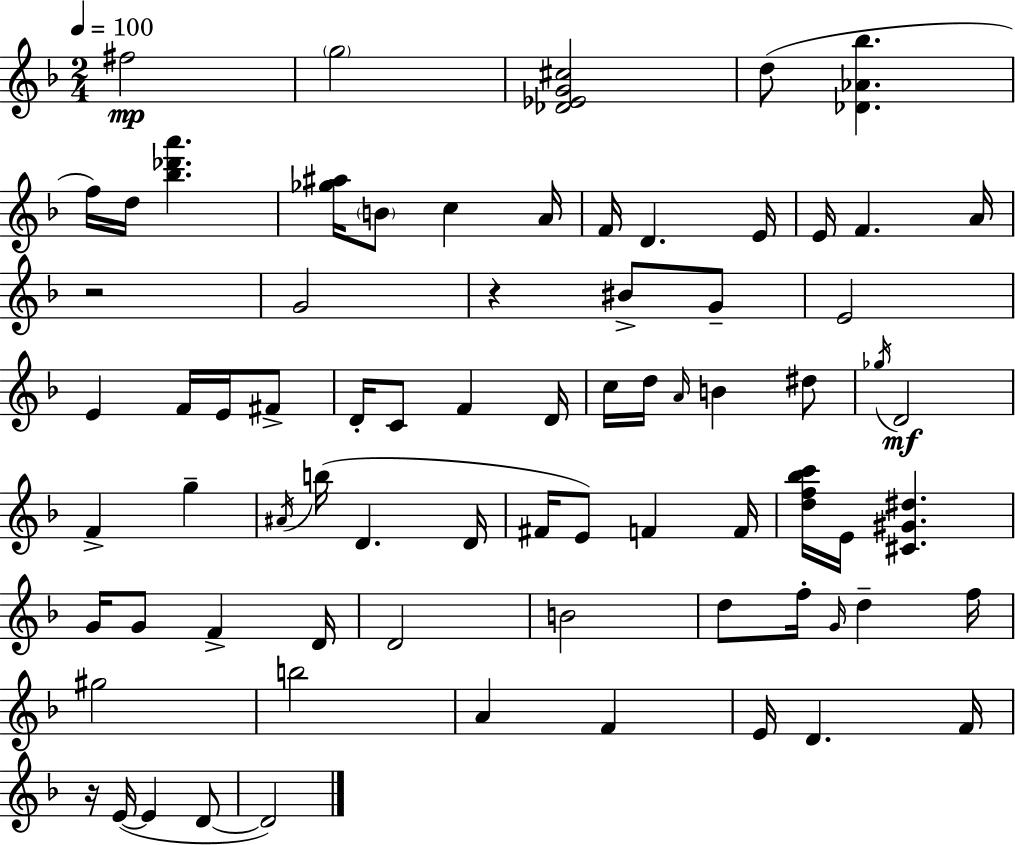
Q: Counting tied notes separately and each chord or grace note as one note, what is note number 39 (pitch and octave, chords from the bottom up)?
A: G5